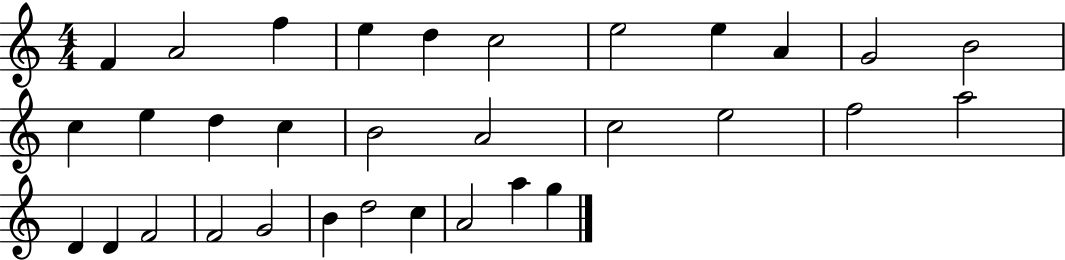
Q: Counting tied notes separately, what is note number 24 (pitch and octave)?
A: F4